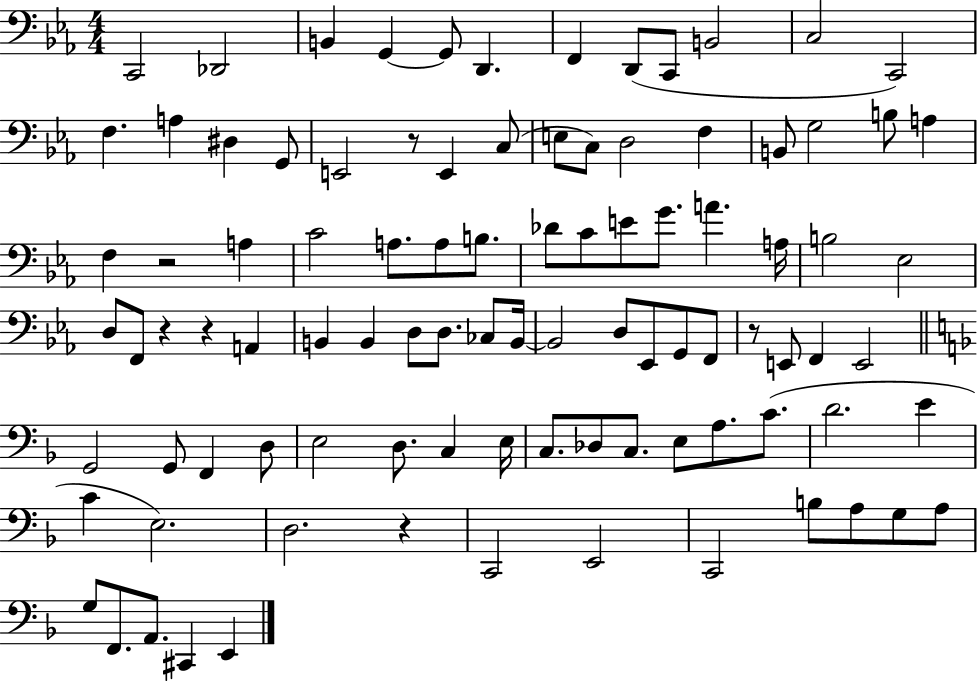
X:1
T:
M:4/4
L:1/8
K:Eb clef=bass
C,,4 _D,,4 | =B,,2 G,,2- G,, D,,3 | F,,2 (D,, C,, =B,,4 | C,4 C,,4) |
F,3 =A,2 ^D,2 G,, | =E,,4 z =E,,2 (C, | =E, C,) D,4 F,2 | =B,, G,4 =B, =A,2 |
F,2 z4 =A,2 | C4 =A,3/2 =A, =B,3/2 | _D C =E G3/2 =A3 =A,/2 | =B,4 E,4 |
D, F,, z2 z2 =A,,2 | =B,,2 =B,,2 D, D,3/2 _C, =B,,/2- | =B,,4 D, E,, G,, F,, | z =E,, F,,2 =E,,4 ||
K:F clef=bass
G,,4 G,, F,,2 D, | E,4 D,3/2 C,2 E,/2 | C,3/2 _D, C,3/2 E, A,3/2 (C3/2 | D6 E2 |
C2 E,6) | D,6 z2 | C,,4 E,,4 | C,,4 =B, A, G, A, |
G, F,,3/2 A,,3/2 ^C,,2 E,,2 |]